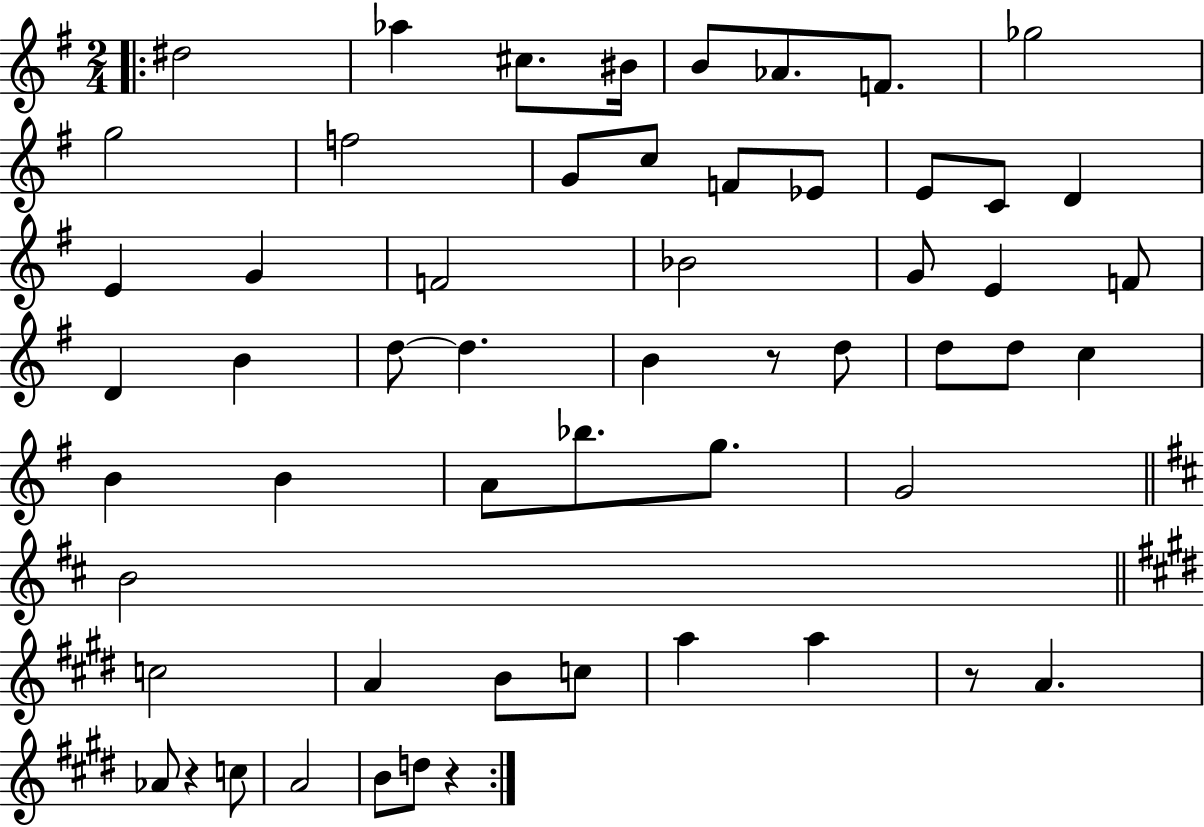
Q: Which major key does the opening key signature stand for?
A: G major